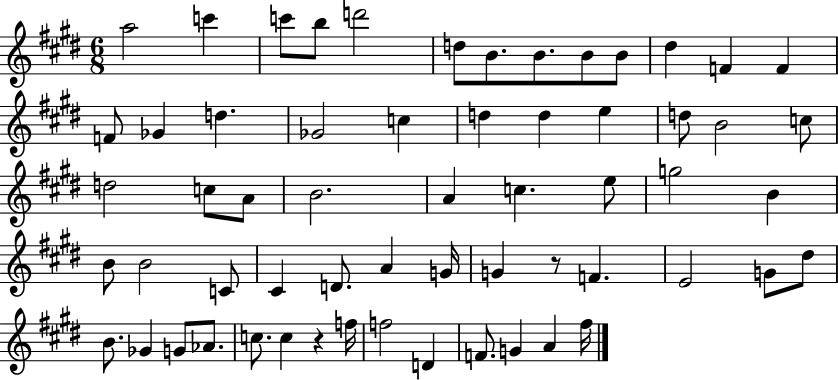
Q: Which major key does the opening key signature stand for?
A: E major